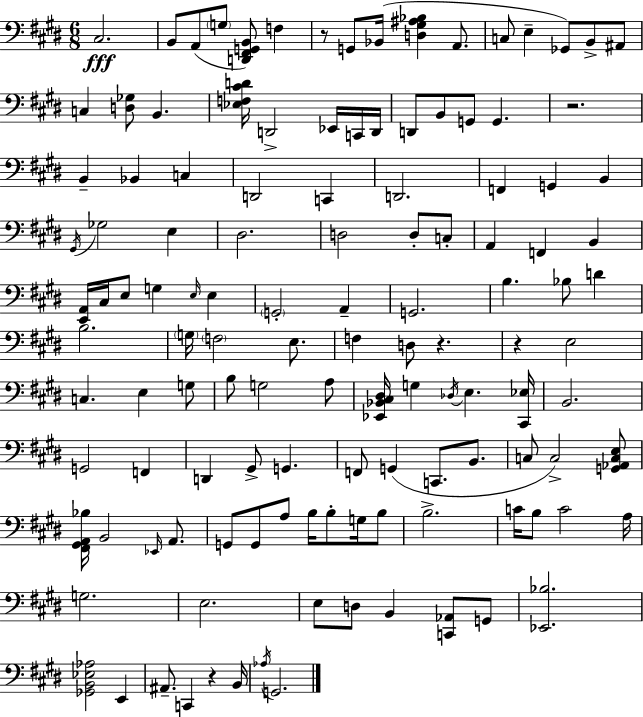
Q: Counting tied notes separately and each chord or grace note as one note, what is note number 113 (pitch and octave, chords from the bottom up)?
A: [Eb2,Bb3]